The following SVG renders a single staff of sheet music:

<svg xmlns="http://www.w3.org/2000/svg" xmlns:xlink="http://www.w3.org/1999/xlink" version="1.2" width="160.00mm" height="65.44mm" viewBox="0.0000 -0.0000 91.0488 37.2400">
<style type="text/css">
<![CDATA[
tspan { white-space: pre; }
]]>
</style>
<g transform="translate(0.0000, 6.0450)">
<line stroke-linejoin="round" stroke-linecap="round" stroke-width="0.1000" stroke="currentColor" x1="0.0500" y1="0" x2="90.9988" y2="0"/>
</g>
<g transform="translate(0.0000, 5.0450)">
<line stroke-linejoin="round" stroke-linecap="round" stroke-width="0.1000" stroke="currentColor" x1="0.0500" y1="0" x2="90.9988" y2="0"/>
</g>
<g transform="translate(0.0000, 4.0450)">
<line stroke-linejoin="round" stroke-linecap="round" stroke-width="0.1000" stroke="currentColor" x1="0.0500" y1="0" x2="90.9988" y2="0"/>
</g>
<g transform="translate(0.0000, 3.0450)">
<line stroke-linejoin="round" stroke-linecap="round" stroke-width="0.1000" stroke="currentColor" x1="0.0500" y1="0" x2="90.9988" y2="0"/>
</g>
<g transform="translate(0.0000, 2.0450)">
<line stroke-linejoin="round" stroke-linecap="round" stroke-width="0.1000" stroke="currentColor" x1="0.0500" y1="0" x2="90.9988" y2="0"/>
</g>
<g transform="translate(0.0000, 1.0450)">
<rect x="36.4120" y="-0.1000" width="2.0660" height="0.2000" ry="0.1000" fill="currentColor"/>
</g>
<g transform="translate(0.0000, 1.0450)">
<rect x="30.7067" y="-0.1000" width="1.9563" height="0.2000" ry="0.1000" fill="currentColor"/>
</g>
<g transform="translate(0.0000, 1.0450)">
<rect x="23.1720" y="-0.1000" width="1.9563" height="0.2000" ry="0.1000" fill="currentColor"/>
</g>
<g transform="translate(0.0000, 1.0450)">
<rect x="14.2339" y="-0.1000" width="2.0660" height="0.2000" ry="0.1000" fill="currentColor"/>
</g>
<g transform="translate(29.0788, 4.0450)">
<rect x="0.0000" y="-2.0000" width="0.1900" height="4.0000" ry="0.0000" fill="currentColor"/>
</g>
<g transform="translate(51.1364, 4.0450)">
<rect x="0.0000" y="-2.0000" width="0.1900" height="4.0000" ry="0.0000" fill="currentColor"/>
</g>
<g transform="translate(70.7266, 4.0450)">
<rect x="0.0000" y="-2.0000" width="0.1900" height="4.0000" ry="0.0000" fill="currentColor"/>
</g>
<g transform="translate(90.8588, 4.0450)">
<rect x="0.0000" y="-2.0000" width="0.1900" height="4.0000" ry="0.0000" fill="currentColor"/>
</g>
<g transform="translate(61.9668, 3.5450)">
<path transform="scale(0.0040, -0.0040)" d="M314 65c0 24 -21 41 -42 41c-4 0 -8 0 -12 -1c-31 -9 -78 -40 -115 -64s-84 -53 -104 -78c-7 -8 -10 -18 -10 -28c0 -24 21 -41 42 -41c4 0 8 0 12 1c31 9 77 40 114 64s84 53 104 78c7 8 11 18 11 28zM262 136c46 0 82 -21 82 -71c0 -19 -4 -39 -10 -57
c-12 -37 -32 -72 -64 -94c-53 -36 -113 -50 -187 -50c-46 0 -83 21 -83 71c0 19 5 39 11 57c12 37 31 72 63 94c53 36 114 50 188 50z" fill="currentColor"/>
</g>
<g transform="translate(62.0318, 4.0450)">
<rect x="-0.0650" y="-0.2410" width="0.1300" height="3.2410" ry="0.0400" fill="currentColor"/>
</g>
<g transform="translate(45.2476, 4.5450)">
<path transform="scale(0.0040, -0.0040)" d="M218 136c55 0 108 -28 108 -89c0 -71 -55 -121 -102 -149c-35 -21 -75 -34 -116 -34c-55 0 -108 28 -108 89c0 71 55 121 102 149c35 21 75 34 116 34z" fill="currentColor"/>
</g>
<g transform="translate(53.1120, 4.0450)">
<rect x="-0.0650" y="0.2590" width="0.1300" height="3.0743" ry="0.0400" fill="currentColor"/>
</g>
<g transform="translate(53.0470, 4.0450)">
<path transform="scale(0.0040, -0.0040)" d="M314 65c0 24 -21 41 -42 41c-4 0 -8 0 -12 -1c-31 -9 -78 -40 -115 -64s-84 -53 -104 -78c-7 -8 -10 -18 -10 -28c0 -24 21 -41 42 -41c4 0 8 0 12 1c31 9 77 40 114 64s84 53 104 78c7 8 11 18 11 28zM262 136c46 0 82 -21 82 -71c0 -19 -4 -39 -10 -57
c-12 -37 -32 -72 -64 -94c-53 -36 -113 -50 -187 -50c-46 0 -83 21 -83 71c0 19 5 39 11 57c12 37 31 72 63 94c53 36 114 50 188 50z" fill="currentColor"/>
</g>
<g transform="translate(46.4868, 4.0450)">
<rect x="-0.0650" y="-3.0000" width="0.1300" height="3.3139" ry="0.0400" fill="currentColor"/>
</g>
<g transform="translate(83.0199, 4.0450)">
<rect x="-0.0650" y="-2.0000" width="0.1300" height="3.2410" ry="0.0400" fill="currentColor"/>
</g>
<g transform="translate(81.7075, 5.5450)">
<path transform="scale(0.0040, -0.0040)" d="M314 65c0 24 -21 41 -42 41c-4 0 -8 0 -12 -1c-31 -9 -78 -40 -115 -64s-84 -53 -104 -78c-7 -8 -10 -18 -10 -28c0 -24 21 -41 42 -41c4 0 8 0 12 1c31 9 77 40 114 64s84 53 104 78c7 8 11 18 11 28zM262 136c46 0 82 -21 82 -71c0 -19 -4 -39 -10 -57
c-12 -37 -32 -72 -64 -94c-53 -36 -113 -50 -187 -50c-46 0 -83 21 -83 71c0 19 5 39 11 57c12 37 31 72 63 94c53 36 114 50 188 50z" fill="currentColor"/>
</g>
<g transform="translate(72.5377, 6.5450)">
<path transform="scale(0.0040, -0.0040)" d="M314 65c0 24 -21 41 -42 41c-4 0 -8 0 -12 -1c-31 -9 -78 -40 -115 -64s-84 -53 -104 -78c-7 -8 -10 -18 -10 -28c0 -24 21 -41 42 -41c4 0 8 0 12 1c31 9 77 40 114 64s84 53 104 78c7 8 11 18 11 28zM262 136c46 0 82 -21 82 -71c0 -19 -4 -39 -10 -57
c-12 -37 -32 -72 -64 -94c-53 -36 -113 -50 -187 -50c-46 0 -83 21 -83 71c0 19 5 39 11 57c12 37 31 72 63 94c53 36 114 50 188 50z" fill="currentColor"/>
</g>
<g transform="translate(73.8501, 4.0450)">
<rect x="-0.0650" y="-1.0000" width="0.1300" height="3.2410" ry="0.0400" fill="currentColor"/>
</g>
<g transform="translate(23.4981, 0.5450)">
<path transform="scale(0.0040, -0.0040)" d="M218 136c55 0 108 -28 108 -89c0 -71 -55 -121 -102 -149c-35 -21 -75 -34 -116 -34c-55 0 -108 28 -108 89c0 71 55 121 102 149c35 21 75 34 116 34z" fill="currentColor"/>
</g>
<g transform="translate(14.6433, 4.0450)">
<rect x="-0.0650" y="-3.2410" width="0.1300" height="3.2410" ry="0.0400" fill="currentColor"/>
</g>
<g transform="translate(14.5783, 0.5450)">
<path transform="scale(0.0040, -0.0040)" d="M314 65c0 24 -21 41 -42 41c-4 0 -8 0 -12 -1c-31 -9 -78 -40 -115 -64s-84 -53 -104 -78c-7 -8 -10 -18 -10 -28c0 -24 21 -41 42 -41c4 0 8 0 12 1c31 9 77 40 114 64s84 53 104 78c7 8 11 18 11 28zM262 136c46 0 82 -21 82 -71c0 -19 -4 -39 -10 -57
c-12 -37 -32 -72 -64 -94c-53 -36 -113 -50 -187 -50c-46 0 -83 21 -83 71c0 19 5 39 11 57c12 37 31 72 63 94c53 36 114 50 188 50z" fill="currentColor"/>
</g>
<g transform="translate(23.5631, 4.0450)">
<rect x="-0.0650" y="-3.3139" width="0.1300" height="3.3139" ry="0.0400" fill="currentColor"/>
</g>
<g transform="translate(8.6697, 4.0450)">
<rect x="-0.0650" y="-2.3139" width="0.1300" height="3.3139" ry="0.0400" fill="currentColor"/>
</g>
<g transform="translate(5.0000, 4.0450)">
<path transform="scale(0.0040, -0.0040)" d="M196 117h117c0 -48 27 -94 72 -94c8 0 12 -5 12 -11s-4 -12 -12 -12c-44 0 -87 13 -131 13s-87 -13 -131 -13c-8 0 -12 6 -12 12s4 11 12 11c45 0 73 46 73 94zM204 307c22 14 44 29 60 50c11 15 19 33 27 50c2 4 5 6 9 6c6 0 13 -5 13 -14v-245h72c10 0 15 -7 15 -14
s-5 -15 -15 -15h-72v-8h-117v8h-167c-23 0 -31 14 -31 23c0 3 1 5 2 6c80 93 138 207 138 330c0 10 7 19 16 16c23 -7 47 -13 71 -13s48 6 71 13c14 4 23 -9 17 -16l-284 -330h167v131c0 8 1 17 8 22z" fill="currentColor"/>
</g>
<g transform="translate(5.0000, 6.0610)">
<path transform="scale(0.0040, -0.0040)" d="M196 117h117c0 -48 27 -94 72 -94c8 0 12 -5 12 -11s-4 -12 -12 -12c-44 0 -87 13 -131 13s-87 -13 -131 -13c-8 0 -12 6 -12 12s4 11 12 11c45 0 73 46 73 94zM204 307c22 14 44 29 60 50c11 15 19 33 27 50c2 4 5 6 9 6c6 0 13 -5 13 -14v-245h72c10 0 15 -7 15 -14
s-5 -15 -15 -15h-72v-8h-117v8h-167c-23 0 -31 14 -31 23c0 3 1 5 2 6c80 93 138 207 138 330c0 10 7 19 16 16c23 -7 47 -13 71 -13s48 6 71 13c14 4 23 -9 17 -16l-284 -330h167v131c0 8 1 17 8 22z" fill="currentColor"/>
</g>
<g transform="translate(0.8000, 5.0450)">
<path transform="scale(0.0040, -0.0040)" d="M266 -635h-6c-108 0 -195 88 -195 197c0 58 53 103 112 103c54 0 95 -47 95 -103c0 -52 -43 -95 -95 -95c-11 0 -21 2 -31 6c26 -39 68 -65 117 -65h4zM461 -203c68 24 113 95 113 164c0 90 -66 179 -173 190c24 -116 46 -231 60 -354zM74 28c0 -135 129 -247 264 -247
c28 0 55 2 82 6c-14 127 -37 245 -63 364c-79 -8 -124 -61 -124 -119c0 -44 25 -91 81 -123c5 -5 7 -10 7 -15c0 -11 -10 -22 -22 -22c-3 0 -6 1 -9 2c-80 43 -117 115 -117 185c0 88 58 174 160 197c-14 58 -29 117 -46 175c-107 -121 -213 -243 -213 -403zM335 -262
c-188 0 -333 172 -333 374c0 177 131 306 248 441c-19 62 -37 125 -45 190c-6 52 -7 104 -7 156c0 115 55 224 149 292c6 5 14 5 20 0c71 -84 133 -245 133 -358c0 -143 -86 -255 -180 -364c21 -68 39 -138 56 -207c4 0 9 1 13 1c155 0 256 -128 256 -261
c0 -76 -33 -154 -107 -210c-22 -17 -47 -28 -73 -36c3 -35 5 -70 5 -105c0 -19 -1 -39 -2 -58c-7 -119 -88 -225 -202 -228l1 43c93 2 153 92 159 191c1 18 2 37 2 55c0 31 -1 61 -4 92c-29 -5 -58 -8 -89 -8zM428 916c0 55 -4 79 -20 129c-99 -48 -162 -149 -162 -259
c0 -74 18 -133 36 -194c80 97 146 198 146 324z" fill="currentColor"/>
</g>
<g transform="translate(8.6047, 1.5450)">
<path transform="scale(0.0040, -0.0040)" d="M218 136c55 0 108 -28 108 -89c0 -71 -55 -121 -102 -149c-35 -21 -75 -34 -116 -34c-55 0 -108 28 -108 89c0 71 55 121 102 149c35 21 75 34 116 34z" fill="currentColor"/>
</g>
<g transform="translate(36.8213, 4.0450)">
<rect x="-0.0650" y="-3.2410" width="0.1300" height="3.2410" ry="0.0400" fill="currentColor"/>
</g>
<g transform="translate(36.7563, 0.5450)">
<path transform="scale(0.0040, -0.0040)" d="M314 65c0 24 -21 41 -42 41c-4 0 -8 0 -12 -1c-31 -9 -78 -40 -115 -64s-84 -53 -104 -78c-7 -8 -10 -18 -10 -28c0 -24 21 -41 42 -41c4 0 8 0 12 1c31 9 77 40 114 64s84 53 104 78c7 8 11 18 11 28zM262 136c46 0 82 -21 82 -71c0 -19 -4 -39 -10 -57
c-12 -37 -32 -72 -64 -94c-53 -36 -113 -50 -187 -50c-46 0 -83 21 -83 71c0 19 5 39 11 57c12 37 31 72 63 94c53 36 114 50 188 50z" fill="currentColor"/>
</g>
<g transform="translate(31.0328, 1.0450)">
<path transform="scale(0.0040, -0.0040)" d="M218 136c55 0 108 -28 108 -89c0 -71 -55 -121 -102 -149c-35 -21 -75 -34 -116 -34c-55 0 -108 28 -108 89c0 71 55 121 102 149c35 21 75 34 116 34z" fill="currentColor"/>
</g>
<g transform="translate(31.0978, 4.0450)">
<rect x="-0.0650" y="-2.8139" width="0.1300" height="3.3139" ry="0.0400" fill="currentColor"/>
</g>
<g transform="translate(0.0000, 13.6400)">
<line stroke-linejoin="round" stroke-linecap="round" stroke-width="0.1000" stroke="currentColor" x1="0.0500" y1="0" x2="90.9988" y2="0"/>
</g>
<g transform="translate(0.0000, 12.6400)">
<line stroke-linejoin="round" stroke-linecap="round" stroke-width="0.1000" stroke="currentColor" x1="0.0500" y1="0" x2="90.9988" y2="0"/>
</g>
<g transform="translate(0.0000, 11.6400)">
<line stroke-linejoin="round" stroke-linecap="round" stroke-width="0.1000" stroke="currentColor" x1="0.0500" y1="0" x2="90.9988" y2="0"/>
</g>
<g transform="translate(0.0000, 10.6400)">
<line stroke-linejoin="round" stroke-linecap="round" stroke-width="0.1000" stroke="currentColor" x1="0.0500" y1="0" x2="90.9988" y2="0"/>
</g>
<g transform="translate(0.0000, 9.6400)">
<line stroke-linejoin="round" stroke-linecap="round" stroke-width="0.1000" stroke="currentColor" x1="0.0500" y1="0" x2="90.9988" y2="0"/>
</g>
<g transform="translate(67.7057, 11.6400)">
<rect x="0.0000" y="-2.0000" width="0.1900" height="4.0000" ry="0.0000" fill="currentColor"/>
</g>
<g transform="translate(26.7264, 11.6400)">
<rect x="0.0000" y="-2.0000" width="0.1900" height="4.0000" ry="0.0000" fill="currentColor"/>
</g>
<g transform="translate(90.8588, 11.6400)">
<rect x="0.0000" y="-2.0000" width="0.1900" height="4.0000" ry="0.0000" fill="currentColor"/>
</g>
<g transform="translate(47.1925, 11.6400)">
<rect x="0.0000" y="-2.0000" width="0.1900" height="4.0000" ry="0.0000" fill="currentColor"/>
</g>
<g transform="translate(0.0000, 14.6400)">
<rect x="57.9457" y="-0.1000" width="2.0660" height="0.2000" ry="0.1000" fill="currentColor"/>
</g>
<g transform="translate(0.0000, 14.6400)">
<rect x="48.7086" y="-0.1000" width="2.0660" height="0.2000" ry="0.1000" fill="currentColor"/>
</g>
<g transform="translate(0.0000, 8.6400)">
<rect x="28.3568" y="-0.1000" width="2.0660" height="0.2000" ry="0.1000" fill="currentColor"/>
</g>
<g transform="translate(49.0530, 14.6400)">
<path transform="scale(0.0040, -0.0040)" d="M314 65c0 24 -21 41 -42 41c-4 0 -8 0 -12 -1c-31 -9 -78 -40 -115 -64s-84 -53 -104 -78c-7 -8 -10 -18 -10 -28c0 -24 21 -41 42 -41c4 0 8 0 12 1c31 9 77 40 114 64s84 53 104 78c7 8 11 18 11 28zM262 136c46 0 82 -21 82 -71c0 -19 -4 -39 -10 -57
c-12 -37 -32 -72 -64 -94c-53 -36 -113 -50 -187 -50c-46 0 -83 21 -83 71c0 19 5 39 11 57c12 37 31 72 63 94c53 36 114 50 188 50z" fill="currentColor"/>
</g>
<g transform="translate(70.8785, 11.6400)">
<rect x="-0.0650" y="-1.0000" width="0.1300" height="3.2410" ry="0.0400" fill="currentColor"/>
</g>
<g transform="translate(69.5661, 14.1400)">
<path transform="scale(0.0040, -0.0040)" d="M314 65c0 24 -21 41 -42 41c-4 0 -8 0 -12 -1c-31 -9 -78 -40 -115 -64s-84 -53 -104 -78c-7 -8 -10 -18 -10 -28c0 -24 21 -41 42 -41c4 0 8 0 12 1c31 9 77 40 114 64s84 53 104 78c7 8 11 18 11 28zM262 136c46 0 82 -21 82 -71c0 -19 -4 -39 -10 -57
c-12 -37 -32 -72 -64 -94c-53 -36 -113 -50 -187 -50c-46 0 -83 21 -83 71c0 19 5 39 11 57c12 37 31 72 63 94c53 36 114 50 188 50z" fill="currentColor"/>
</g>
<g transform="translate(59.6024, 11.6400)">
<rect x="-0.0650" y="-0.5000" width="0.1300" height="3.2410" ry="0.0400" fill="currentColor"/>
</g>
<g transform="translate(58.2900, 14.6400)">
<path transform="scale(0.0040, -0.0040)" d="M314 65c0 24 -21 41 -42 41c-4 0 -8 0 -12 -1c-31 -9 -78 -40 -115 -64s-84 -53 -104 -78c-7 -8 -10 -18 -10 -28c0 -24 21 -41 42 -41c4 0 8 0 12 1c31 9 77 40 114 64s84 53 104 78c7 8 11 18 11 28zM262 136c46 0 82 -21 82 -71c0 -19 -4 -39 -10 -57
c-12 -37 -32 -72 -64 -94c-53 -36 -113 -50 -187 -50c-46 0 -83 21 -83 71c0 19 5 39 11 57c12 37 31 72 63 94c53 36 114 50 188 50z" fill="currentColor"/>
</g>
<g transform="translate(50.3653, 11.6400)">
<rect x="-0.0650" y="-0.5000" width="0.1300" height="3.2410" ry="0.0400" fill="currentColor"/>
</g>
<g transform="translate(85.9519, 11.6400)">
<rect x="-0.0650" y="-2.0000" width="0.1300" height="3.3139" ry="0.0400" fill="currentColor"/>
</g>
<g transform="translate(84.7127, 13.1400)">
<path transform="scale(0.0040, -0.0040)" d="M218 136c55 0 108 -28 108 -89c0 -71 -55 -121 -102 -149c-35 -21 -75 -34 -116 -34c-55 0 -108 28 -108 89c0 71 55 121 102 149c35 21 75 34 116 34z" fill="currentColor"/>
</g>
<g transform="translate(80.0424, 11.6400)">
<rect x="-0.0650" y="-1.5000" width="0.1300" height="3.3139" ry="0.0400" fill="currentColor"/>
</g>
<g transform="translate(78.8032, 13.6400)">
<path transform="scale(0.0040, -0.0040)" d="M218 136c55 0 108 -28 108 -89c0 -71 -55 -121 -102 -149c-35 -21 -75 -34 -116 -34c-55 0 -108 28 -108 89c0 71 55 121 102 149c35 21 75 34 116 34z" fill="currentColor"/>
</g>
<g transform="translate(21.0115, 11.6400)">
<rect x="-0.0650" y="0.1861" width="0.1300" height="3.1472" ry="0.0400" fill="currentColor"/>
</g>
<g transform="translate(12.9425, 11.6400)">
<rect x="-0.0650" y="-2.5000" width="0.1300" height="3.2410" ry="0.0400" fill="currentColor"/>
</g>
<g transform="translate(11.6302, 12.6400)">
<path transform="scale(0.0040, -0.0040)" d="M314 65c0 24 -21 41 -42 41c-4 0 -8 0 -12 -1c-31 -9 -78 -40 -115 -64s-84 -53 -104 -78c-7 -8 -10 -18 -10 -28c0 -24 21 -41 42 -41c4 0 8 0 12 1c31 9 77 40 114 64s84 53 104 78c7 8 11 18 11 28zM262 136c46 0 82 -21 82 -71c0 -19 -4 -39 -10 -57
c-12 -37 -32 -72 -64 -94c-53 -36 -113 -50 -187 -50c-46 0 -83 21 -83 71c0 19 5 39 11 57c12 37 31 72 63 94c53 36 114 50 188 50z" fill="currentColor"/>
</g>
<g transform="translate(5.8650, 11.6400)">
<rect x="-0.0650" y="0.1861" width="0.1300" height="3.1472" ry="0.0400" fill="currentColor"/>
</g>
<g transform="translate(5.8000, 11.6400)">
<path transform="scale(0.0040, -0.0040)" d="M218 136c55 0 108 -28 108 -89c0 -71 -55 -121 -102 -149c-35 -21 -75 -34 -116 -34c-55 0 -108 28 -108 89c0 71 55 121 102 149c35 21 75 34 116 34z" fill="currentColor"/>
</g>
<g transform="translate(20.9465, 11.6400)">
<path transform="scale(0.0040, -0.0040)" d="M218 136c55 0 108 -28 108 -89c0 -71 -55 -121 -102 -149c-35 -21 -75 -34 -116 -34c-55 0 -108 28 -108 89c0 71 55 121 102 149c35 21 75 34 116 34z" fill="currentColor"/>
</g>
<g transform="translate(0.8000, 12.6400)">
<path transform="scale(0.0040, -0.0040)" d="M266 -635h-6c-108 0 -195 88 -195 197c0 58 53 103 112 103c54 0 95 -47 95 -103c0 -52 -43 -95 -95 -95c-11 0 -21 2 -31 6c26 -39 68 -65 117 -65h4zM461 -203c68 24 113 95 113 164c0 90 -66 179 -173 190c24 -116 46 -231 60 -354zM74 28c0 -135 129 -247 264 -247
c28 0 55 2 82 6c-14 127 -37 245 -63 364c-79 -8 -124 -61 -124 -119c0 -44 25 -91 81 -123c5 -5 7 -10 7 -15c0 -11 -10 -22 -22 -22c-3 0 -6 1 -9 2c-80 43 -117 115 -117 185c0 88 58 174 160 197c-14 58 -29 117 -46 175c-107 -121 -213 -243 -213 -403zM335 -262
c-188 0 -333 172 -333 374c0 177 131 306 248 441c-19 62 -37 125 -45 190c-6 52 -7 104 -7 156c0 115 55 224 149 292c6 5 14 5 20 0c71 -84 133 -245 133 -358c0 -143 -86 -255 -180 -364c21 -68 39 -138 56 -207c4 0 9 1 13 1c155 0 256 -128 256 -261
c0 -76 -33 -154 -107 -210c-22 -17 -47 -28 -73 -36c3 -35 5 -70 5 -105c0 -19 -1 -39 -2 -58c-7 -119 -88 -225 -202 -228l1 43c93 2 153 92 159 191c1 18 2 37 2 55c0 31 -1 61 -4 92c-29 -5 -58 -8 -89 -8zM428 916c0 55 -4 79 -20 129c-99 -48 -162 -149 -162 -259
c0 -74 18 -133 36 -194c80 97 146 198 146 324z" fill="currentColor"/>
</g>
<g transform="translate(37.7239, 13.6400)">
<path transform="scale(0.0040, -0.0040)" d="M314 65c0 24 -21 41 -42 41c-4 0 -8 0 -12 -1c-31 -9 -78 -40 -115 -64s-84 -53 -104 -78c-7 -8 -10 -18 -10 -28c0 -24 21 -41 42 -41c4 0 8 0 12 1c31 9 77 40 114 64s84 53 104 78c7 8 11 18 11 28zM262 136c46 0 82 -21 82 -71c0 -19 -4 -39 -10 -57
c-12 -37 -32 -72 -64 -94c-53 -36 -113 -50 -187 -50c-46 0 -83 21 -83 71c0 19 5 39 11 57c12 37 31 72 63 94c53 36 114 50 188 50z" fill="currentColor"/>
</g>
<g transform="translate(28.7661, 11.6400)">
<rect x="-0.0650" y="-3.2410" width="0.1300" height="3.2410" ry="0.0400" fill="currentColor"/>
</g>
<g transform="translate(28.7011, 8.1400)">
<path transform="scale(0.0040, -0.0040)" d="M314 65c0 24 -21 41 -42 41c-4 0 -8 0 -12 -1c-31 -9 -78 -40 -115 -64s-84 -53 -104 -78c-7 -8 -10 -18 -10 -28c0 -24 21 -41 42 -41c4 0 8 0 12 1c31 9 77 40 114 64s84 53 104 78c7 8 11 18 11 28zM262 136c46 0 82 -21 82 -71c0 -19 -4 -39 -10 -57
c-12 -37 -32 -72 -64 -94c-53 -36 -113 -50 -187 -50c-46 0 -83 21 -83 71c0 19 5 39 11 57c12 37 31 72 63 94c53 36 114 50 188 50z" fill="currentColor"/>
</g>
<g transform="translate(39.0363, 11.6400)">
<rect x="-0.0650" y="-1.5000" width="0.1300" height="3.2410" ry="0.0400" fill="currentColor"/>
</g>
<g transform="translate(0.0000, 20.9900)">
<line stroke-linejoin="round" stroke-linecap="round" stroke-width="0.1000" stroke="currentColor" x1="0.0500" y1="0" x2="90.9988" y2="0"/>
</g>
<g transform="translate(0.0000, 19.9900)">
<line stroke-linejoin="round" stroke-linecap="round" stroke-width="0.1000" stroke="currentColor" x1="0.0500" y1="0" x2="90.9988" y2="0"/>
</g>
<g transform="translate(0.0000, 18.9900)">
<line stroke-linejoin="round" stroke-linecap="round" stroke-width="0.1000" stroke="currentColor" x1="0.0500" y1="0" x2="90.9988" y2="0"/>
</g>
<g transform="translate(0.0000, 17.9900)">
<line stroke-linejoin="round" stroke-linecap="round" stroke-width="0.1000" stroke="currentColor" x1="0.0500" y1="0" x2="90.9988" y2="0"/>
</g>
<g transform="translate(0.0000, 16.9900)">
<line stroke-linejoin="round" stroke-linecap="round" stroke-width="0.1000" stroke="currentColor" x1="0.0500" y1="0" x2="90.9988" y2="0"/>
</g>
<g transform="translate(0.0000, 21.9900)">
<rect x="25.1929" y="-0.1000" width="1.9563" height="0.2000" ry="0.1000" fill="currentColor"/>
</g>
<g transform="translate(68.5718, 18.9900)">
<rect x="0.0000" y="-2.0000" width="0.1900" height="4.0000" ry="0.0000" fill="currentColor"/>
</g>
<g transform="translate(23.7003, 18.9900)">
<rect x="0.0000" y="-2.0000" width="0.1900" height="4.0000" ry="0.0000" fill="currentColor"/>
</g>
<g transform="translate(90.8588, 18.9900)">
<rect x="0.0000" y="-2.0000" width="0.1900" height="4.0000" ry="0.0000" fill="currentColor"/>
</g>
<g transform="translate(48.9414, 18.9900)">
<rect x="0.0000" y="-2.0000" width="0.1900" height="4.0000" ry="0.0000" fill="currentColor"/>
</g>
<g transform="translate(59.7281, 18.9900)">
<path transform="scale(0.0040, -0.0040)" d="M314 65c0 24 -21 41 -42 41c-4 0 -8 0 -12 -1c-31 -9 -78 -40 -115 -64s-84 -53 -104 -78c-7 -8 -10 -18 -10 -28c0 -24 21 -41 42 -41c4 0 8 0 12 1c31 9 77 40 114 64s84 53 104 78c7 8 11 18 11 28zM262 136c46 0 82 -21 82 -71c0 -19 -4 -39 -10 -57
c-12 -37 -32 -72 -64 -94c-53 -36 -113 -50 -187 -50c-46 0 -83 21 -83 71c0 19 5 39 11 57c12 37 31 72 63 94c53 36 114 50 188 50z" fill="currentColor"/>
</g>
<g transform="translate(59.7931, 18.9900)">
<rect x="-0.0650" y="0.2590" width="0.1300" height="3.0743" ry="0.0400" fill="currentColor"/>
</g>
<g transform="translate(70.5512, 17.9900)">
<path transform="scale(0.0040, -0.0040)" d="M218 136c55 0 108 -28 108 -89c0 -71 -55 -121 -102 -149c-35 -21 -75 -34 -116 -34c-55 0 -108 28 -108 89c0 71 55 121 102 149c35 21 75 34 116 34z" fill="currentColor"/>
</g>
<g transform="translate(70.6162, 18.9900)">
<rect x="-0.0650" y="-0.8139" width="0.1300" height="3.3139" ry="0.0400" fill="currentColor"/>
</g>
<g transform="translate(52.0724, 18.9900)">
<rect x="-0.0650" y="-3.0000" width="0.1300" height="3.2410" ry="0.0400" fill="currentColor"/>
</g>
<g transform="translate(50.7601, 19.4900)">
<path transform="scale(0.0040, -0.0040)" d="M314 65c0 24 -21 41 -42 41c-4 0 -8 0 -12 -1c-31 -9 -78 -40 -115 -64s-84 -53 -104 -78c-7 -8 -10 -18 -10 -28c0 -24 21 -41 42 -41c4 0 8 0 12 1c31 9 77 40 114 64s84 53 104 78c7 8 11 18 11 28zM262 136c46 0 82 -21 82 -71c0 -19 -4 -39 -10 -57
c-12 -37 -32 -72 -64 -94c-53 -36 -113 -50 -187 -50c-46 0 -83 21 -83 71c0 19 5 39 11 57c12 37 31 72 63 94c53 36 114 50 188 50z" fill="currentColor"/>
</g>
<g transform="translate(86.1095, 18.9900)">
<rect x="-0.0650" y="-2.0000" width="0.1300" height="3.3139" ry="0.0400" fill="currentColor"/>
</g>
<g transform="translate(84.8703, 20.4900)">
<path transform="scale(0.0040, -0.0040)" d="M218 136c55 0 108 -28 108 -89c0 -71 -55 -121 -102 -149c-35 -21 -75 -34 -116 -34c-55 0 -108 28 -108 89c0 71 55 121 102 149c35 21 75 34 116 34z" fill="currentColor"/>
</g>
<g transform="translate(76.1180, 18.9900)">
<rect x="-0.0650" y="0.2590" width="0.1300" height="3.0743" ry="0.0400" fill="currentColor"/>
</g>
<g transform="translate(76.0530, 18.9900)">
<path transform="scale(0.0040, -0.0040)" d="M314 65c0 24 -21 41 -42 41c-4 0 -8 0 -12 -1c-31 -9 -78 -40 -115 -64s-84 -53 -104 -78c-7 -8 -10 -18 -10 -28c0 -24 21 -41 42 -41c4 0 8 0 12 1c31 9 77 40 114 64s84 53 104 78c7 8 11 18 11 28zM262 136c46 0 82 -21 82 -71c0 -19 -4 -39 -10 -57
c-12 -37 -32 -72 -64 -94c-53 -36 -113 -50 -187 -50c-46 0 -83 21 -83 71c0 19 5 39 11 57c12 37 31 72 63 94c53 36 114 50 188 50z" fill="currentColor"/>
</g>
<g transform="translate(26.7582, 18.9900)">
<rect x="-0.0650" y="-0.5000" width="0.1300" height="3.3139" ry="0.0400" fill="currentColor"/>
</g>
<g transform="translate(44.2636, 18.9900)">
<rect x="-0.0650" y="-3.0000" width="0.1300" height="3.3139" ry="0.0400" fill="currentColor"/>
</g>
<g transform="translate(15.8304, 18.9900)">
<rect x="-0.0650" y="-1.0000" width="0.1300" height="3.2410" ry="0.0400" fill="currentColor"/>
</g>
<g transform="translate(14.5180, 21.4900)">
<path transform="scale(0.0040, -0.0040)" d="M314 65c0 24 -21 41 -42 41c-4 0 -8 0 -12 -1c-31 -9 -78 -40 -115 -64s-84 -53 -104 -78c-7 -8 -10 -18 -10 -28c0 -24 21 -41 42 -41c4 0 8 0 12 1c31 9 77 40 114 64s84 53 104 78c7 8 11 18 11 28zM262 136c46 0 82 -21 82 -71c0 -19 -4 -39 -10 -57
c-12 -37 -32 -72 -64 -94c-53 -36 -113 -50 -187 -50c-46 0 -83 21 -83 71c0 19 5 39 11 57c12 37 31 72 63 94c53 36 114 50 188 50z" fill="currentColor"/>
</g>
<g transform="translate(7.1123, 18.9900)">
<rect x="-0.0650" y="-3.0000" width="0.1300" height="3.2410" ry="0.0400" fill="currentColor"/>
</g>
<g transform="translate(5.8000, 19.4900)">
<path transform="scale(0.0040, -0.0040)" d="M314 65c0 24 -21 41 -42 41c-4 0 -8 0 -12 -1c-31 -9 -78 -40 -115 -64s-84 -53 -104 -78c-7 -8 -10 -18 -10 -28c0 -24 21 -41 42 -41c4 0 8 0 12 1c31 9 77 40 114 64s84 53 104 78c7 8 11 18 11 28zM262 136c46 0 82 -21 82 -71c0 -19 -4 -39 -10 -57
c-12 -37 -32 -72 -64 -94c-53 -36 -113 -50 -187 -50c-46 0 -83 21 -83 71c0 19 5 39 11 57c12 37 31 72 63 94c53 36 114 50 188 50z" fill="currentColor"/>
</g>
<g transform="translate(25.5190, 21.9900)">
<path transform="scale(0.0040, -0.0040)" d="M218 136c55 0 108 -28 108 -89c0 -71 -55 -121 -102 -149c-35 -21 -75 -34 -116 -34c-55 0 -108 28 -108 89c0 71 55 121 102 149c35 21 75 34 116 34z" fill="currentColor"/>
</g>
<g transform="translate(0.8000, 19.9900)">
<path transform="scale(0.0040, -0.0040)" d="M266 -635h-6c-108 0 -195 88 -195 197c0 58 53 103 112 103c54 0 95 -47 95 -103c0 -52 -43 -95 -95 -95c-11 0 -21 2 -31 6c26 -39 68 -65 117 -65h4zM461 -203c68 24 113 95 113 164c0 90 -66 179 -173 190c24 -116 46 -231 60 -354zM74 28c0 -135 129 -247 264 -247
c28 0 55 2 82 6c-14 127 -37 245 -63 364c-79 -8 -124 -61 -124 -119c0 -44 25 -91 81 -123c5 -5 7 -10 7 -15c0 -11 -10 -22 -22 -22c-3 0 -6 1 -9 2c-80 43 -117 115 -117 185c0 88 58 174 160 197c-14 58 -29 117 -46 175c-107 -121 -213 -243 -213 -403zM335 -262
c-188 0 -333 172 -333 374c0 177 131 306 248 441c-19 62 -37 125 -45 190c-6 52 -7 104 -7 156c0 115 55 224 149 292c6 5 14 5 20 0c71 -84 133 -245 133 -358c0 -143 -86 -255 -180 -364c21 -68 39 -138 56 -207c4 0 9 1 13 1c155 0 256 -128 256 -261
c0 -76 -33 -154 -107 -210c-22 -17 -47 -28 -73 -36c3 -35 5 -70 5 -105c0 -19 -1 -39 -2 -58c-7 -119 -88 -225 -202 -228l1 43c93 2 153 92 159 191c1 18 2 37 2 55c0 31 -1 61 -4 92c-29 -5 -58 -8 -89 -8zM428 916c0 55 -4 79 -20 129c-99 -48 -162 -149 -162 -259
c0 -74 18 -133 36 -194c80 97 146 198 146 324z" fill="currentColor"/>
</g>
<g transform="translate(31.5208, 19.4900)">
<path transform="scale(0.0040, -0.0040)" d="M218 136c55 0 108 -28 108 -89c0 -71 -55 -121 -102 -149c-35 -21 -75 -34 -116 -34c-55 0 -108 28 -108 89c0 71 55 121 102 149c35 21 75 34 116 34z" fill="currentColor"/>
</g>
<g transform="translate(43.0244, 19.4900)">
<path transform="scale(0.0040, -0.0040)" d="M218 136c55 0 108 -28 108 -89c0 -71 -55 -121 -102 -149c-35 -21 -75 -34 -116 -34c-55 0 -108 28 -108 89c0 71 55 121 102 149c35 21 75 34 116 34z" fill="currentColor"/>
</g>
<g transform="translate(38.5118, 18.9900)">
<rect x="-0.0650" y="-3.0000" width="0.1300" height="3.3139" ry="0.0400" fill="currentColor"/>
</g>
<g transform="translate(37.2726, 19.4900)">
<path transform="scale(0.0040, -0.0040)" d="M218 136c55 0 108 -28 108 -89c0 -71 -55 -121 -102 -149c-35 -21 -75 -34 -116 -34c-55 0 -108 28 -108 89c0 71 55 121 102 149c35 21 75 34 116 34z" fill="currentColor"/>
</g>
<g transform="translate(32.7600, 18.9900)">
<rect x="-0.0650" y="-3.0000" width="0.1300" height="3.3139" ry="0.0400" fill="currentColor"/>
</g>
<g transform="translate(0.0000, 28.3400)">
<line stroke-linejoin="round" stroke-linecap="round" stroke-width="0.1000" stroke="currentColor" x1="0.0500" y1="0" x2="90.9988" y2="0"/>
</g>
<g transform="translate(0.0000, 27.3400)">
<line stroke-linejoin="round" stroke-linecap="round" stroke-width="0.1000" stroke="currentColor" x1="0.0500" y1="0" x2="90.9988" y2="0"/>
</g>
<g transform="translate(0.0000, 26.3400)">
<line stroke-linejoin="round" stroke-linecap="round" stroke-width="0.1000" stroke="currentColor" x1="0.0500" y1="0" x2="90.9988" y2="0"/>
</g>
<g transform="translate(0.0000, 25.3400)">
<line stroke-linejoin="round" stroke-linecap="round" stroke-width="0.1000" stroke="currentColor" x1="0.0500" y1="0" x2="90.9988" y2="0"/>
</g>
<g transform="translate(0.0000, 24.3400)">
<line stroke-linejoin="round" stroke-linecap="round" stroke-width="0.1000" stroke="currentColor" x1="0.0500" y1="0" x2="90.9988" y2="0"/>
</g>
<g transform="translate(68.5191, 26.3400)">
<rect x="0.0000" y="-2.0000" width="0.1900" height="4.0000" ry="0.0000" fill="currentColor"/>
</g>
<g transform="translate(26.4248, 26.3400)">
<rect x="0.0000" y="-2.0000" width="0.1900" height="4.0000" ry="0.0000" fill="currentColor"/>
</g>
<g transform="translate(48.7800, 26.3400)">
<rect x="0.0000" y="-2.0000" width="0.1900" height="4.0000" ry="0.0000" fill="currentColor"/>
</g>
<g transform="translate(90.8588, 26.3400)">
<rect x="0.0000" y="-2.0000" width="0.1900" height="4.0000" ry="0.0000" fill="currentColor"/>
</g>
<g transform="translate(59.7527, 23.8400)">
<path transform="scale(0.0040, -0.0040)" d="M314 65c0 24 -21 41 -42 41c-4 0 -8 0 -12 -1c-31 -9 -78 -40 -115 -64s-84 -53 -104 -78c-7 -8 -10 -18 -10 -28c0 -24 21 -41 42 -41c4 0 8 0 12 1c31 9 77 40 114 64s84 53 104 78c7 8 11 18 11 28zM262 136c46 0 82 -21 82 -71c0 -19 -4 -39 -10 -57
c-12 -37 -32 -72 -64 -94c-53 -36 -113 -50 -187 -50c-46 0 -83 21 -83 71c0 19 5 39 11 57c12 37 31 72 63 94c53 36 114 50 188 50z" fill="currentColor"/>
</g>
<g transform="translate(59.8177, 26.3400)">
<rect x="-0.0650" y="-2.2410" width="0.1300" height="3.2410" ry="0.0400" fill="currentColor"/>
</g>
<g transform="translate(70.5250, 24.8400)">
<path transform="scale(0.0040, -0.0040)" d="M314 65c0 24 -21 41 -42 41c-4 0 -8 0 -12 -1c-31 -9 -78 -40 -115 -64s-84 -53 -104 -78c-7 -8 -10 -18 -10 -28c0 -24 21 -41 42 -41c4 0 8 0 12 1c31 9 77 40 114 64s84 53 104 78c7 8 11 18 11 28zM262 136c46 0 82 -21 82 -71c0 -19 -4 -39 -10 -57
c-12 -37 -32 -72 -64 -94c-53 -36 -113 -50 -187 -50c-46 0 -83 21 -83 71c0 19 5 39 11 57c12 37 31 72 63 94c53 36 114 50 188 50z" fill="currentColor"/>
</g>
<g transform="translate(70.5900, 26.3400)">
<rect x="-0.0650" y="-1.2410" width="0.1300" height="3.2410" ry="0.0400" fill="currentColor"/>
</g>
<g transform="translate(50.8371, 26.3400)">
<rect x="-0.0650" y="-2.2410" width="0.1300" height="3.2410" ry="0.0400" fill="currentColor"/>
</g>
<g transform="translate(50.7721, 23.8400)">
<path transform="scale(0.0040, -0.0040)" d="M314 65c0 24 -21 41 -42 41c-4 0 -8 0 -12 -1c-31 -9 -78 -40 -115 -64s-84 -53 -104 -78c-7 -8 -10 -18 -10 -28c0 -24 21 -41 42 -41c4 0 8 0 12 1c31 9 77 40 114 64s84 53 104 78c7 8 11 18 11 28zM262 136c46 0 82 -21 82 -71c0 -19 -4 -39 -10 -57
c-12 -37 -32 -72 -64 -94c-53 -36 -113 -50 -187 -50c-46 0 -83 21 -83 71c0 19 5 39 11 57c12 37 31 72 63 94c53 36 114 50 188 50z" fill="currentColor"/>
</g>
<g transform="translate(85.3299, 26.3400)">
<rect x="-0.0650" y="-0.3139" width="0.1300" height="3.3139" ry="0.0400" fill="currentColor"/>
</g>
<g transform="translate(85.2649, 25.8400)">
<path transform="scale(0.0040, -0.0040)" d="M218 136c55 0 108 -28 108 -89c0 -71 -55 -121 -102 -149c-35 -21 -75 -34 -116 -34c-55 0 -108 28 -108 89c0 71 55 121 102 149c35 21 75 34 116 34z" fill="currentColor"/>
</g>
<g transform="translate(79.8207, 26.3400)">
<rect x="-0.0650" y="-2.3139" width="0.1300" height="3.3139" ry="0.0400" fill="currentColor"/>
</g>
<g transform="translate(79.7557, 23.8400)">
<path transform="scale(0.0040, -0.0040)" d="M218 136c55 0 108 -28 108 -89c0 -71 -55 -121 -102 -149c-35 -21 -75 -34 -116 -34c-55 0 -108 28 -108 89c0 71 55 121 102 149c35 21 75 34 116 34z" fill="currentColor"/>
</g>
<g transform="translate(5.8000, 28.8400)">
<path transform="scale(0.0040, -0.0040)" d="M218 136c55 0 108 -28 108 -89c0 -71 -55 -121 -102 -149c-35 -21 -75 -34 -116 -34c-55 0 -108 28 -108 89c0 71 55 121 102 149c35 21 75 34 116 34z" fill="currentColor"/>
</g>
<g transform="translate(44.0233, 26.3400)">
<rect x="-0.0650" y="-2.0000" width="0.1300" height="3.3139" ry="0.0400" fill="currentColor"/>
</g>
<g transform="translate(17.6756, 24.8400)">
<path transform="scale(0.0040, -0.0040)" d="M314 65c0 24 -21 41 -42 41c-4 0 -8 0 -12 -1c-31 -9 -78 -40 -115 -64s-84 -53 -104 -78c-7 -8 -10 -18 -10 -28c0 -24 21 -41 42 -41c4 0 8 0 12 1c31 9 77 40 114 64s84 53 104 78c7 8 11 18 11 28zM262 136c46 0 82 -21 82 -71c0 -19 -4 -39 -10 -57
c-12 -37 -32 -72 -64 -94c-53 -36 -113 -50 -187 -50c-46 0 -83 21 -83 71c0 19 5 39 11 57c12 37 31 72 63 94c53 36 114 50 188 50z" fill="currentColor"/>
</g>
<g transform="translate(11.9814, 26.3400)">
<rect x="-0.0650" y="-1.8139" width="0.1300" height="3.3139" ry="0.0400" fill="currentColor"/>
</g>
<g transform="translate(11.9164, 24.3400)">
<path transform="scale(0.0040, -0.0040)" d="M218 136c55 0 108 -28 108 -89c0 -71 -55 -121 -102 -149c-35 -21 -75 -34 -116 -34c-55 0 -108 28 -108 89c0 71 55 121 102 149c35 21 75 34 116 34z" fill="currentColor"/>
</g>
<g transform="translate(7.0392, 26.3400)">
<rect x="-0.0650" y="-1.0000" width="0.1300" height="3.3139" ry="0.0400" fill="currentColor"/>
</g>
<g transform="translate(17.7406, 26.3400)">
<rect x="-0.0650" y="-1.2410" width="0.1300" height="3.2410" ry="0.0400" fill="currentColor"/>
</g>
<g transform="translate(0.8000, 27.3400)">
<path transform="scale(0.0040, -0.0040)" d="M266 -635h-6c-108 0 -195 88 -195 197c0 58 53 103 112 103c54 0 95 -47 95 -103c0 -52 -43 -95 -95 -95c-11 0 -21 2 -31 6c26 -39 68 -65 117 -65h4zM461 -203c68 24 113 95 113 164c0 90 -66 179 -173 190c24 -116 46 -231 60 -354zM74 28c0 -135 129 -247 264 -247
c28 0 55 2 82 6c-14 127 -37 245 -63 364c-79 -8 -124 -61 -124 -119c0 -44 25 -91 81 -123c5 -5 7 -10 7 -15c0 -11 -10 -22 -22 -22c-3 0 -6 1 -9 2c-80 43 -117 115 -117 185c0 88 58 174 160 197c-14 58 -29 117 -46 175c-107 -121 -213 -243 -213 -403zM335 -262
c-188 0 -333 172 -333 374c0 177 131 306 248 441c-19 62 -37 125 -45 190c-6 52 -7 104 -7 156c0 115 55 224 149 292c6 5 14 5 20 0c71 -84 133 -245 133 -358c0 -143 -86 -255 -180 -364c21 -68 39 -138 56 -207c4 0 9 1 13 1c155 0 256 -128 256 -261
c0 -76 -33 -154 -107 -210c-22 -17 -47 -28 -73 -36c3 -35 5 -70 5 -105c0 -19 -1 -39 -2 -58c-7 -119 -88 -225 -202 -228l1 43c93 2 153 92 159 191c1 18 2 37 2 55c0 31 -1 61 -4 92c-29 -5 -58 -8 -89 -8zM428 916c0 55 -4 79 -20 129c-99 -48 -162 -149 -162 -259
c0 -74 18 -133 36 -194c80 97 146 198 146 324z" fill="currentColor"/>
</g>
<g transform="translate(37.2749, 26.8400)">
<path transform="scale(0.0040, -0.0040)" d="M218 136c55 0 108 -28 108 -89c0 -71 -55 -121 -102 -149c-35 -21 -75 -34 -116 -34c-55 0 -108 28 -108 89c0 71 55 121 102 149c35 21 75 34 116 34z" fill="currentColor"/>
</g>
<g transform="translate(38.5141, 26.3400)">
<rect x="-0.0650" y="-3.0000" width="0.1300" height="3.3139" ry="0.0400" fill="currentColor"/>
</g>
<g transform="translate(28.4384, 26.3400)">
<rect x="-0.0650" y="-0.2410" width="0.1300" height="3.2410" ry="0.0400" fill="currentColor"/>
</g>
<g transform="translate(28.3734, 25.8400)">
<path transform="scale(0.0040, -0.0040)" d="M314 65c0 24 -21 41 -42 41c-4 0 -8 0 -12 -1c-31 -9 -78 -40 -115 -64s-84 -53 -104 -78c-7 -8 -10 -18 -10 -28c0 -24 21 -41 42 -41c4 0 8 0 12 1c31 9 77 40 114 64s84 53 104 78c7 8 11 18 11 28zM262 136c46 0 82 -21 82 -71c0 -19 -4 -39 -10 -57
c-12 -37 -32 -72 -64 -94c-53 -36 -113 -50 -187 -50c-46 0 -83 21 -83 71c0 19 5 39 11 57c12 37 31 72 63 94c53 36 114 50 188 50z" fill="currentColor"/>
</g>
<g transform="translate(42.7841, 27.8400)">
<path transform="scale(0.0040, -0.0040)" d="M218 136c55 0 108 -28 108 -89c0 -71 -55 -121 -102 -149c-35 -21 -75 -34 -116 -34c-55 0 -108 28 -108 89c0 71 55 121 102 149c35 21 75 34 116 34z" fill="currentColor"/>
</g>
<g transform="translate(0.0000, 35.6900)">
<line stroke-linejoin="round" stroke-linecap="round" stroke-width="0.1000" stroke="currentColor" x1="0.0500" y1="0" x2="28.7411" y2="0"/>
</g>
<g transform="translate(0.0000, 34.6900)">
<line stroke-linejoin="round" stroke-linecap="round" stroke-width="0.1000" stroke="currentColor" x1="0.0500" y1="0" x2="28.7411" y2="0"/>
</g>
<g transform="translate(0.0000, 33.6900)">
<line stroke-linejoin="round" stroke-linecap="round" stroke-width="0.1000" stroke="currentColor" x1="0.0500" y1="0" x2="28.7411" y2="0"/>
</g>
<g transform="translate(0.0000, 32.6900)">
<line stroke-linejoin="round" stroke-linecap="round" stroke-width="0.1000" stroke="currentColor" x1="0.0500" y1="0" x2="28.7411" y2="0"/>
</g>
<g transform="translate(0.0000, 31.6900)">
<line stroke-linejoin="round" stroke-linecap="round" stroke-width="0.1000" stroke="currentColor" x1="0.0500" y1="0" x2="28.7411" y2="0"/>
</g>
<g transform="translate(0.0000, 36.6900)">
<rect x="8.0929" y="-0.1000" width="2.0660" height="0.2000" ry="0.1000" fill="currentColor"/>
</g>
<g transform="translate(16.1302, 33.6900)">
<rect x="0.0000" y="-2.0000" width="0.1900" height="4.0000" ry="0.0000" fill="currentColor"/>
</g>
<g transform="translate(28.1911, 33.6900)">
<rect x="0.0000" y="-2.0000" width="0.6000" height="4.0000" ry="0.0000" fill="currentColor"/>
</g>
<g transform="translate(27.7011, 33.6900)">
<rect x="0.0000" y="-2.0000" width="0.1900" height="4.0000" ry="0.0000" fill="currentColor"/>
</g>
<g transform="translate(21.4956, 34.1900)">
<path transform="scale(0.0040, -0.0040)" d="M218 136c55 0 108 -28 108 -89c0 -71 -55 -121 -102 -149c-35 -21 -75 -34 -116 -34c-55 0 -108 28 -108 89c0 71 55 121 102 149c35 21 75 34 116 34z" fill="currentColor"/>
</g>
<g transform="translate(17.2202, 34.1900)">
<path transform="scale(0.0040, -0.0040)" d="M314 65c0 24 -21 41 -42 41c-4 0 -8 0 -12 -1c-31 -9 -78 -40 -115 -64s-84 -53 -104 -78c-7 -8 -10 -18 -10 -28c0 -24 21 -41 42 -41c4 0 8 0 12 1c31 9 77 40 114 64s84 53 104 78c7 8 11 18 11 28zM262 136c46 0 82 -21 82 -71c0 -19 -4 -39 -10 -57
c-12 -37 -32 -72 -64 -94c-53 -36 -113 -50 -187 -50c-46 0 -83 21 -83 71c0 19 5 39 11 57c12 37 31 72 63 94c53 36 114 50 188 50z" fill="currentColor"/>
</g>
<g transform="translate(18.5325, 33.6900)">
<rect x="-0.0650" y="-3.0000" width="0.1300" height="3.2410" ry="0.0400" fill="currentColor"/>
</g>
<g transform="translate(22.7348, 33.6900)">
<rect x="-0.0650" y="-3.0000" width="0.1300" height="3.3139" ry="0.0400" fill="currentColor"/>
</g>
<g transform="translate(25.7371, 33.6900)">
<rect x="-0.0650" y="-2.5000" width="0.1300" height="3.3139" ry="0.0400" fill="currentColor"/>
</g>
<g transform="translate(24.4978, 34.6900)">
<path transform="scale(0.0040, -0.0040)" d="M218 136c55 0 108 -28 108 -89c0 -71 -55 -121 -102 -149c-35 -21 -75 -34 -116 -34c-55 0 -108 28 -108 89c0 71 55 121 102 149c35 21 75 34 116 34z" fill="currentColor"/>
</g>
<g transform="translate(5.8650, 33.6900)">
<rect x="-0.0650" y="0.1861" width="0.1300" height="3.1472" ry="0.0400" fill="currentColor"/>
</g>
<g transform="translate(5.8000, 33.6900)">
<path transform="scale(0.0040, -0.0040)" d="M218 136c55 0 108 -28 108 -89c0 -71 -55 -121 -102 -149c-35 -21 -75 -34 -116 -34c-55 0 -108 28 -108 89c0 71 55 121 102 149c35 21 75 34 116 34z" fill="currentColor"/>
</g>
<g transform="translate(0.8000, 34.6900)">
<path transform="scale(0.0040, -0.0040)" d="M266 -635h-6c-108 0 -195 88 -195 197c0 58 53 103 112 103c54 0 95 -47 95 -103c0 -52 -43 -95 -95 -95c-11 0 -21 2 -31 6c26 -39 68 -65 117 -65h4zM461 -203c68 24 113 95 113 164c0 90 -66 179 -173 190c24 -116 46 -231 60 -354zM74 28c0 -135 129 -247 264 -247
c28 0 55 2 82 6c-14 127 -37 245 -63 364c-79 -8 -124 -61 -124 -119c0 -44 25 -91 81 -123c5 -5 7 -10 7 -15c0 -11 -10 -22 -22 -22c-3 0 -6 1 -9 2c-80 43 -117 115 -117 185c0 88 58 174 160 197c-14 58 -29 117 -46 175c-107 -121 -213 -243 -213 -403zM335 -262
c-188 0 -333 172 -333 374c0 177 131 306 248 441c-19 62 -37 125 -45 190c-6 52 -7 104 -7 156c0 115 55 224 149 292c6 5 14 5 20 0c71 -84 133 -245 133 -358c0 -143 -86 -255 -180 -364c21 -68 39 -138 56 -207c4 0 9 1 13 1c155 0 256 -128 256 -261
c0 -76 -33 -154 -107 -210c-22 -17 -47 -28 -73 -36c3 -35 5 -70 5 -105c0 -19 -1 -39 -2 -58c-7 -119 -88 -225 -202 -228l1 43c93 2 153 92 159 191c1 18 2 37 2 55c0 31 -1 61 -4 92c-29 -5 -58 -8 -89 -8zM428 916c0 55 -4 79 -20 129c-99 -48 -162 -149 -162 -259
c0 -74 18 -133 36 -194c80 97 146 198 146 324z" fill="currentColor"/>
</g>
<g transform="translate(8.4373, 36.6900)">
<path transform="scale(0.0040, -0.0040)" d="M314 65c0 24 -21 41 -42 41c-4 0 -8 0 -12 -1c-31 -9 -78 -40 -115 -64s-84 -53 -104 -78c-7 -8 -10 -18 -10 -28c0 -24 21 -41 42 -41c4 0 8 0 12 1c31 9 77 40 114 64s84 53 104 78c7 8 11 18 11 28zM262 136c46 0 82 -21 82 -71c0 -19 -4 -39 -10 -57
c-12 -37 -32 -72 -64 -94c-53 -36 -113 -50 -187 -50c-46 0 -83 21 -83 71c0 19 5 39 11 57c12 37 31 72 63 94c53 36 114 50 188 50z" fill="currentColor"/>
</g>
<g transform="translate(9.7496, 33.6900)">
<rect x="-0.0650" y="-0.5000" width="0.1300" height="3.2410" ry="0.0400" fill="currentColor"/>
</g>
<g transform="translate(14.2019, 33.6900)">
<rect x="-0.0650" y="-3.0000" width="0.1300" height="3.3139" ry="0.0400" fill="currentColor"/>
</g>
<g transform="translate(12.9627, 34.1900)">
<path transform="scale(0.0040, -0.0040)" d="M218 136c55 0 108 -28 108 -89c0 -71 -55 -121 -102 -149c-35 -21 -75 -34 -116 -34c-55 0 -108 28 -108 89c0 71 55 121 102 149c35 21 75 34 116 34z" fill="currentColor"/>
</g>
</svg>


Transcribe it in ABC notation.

X:1
T:
M:4/4
L:1/8
K:C
g2 b4 b2 | a2 b4 A2 | B4 c4 | D4 F4 |
B2 G4 B2 | b4 E4 | C4 C4 | D4 E2 F2 |
A4 D4 | C2 A2 A2 A2 | A4 B4 | d2 B4 F2 |
D2 f2 e4 | c4 A2 F2 | g4 g4 | e4 g2 c2 |
B2 C4 A2 | A4 A2 G2 |]